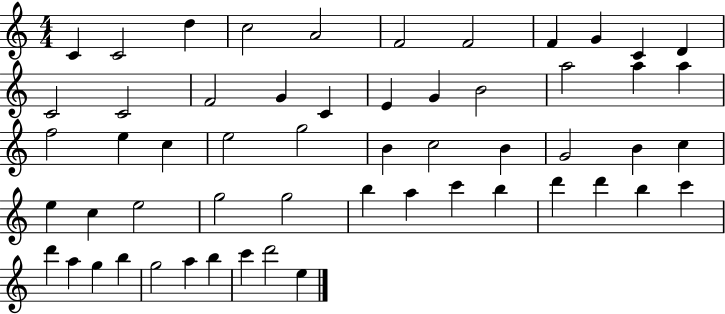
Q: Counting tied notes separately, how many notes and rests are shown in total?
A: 56